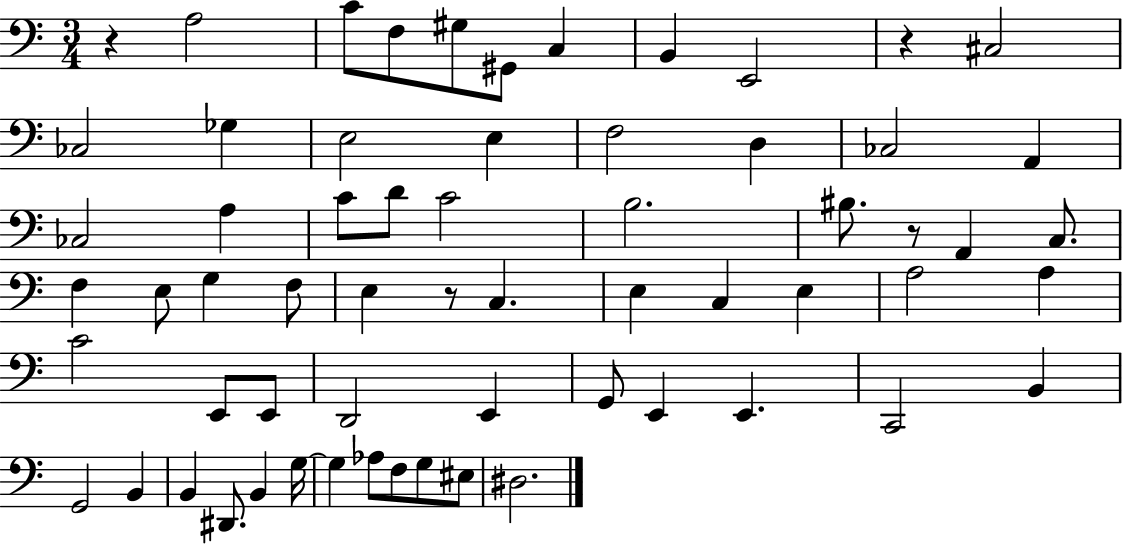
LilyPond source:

{
  \clef bass
  \numericTimeSignature
  \time 3/4
  \key c \major
  r4 a2 | c'8 f8 gis8 gis,8 c4 | b,4 e,2 | r4 cis2 | \break ces2 ges4 | e2 e4 | f2 d4 | ces2 a,4 | \break ces2 a4 | c'8 d'8 c'2 | b2. | bis8. r8 a,4 c8. | \break f4 e8 g4 f8 | e4 r8 c4. | e4 c4 e4 | a2 a4 | \break c'2 e,8 e,8 | d,2 e,4 | g,8 e,4 e,4. | c,2 b,4 | \break g,2 b,4 | b,4 dis,8. b,4 g16~ | g4 aes8 f8 g8 eis8 | dis2. | \break \bar "|."
}